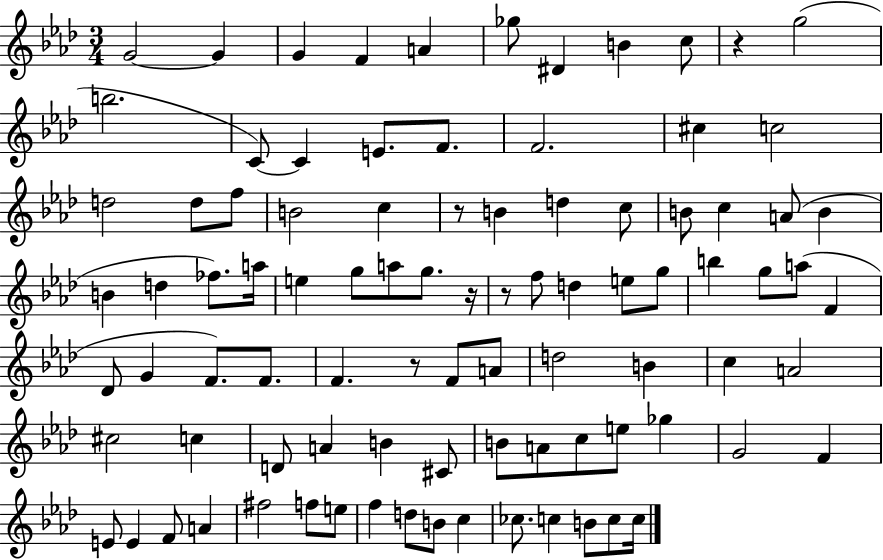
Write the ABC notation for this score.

X:1
T:
M:3/4
L:1/8
K:Ab
G4- G2 | G2 F2 =A2 | _g ^D2 =B2 c | z2 (g4 |
=b6 | C-) C2 =E3/2 F3/2 | F6 | ^c2 =c4 |
=d4 =d f | =B4 c2 | z =B2 =d2 c | =B c2 (=A =B2 |
=B2 =d2 _f3/2) =a/2 | =e2 g =a g3/2 z/2 | z f =d2 =e g | =b2 g (=a F2 |
D G2 F3/2) F3/2 | F3 z F =A | =d4 =B2 | c2 =A4 |
^c4 =c2 | =D =A2 =B2 ^C | =B =A c =e _g2 | G4 F2 |
=E =E2 F =A2 | ^f4 =f =e | f2 =d =B c2 | _c3/2 =c2 =B =c =c/2 |]